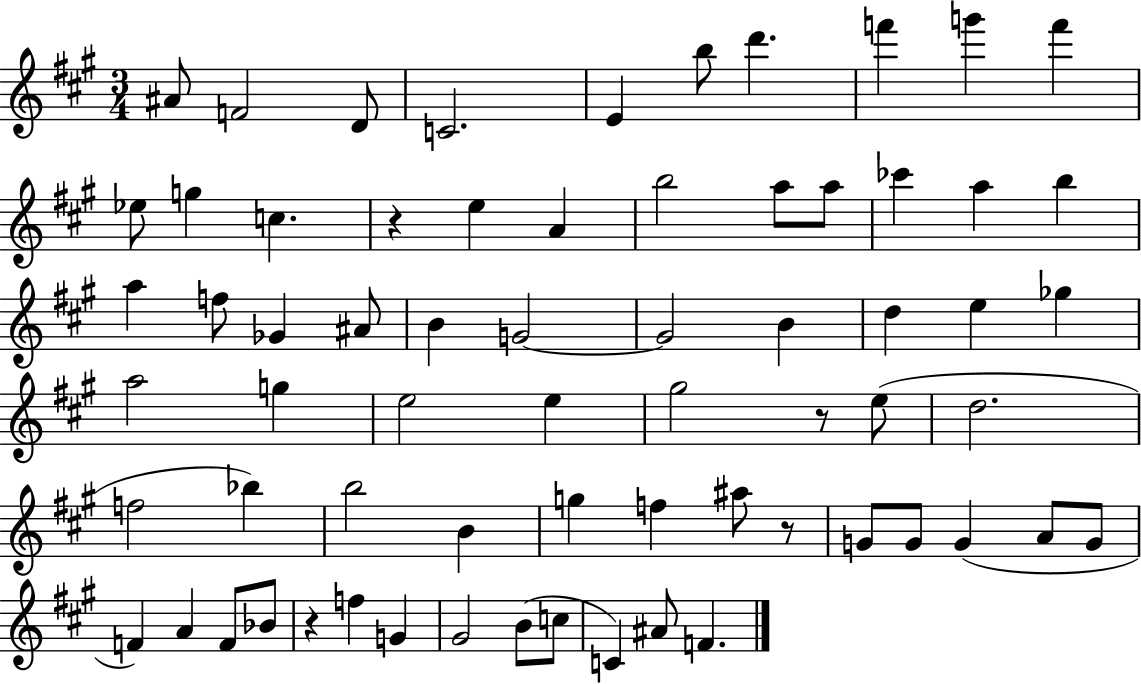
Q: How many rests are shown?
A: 4